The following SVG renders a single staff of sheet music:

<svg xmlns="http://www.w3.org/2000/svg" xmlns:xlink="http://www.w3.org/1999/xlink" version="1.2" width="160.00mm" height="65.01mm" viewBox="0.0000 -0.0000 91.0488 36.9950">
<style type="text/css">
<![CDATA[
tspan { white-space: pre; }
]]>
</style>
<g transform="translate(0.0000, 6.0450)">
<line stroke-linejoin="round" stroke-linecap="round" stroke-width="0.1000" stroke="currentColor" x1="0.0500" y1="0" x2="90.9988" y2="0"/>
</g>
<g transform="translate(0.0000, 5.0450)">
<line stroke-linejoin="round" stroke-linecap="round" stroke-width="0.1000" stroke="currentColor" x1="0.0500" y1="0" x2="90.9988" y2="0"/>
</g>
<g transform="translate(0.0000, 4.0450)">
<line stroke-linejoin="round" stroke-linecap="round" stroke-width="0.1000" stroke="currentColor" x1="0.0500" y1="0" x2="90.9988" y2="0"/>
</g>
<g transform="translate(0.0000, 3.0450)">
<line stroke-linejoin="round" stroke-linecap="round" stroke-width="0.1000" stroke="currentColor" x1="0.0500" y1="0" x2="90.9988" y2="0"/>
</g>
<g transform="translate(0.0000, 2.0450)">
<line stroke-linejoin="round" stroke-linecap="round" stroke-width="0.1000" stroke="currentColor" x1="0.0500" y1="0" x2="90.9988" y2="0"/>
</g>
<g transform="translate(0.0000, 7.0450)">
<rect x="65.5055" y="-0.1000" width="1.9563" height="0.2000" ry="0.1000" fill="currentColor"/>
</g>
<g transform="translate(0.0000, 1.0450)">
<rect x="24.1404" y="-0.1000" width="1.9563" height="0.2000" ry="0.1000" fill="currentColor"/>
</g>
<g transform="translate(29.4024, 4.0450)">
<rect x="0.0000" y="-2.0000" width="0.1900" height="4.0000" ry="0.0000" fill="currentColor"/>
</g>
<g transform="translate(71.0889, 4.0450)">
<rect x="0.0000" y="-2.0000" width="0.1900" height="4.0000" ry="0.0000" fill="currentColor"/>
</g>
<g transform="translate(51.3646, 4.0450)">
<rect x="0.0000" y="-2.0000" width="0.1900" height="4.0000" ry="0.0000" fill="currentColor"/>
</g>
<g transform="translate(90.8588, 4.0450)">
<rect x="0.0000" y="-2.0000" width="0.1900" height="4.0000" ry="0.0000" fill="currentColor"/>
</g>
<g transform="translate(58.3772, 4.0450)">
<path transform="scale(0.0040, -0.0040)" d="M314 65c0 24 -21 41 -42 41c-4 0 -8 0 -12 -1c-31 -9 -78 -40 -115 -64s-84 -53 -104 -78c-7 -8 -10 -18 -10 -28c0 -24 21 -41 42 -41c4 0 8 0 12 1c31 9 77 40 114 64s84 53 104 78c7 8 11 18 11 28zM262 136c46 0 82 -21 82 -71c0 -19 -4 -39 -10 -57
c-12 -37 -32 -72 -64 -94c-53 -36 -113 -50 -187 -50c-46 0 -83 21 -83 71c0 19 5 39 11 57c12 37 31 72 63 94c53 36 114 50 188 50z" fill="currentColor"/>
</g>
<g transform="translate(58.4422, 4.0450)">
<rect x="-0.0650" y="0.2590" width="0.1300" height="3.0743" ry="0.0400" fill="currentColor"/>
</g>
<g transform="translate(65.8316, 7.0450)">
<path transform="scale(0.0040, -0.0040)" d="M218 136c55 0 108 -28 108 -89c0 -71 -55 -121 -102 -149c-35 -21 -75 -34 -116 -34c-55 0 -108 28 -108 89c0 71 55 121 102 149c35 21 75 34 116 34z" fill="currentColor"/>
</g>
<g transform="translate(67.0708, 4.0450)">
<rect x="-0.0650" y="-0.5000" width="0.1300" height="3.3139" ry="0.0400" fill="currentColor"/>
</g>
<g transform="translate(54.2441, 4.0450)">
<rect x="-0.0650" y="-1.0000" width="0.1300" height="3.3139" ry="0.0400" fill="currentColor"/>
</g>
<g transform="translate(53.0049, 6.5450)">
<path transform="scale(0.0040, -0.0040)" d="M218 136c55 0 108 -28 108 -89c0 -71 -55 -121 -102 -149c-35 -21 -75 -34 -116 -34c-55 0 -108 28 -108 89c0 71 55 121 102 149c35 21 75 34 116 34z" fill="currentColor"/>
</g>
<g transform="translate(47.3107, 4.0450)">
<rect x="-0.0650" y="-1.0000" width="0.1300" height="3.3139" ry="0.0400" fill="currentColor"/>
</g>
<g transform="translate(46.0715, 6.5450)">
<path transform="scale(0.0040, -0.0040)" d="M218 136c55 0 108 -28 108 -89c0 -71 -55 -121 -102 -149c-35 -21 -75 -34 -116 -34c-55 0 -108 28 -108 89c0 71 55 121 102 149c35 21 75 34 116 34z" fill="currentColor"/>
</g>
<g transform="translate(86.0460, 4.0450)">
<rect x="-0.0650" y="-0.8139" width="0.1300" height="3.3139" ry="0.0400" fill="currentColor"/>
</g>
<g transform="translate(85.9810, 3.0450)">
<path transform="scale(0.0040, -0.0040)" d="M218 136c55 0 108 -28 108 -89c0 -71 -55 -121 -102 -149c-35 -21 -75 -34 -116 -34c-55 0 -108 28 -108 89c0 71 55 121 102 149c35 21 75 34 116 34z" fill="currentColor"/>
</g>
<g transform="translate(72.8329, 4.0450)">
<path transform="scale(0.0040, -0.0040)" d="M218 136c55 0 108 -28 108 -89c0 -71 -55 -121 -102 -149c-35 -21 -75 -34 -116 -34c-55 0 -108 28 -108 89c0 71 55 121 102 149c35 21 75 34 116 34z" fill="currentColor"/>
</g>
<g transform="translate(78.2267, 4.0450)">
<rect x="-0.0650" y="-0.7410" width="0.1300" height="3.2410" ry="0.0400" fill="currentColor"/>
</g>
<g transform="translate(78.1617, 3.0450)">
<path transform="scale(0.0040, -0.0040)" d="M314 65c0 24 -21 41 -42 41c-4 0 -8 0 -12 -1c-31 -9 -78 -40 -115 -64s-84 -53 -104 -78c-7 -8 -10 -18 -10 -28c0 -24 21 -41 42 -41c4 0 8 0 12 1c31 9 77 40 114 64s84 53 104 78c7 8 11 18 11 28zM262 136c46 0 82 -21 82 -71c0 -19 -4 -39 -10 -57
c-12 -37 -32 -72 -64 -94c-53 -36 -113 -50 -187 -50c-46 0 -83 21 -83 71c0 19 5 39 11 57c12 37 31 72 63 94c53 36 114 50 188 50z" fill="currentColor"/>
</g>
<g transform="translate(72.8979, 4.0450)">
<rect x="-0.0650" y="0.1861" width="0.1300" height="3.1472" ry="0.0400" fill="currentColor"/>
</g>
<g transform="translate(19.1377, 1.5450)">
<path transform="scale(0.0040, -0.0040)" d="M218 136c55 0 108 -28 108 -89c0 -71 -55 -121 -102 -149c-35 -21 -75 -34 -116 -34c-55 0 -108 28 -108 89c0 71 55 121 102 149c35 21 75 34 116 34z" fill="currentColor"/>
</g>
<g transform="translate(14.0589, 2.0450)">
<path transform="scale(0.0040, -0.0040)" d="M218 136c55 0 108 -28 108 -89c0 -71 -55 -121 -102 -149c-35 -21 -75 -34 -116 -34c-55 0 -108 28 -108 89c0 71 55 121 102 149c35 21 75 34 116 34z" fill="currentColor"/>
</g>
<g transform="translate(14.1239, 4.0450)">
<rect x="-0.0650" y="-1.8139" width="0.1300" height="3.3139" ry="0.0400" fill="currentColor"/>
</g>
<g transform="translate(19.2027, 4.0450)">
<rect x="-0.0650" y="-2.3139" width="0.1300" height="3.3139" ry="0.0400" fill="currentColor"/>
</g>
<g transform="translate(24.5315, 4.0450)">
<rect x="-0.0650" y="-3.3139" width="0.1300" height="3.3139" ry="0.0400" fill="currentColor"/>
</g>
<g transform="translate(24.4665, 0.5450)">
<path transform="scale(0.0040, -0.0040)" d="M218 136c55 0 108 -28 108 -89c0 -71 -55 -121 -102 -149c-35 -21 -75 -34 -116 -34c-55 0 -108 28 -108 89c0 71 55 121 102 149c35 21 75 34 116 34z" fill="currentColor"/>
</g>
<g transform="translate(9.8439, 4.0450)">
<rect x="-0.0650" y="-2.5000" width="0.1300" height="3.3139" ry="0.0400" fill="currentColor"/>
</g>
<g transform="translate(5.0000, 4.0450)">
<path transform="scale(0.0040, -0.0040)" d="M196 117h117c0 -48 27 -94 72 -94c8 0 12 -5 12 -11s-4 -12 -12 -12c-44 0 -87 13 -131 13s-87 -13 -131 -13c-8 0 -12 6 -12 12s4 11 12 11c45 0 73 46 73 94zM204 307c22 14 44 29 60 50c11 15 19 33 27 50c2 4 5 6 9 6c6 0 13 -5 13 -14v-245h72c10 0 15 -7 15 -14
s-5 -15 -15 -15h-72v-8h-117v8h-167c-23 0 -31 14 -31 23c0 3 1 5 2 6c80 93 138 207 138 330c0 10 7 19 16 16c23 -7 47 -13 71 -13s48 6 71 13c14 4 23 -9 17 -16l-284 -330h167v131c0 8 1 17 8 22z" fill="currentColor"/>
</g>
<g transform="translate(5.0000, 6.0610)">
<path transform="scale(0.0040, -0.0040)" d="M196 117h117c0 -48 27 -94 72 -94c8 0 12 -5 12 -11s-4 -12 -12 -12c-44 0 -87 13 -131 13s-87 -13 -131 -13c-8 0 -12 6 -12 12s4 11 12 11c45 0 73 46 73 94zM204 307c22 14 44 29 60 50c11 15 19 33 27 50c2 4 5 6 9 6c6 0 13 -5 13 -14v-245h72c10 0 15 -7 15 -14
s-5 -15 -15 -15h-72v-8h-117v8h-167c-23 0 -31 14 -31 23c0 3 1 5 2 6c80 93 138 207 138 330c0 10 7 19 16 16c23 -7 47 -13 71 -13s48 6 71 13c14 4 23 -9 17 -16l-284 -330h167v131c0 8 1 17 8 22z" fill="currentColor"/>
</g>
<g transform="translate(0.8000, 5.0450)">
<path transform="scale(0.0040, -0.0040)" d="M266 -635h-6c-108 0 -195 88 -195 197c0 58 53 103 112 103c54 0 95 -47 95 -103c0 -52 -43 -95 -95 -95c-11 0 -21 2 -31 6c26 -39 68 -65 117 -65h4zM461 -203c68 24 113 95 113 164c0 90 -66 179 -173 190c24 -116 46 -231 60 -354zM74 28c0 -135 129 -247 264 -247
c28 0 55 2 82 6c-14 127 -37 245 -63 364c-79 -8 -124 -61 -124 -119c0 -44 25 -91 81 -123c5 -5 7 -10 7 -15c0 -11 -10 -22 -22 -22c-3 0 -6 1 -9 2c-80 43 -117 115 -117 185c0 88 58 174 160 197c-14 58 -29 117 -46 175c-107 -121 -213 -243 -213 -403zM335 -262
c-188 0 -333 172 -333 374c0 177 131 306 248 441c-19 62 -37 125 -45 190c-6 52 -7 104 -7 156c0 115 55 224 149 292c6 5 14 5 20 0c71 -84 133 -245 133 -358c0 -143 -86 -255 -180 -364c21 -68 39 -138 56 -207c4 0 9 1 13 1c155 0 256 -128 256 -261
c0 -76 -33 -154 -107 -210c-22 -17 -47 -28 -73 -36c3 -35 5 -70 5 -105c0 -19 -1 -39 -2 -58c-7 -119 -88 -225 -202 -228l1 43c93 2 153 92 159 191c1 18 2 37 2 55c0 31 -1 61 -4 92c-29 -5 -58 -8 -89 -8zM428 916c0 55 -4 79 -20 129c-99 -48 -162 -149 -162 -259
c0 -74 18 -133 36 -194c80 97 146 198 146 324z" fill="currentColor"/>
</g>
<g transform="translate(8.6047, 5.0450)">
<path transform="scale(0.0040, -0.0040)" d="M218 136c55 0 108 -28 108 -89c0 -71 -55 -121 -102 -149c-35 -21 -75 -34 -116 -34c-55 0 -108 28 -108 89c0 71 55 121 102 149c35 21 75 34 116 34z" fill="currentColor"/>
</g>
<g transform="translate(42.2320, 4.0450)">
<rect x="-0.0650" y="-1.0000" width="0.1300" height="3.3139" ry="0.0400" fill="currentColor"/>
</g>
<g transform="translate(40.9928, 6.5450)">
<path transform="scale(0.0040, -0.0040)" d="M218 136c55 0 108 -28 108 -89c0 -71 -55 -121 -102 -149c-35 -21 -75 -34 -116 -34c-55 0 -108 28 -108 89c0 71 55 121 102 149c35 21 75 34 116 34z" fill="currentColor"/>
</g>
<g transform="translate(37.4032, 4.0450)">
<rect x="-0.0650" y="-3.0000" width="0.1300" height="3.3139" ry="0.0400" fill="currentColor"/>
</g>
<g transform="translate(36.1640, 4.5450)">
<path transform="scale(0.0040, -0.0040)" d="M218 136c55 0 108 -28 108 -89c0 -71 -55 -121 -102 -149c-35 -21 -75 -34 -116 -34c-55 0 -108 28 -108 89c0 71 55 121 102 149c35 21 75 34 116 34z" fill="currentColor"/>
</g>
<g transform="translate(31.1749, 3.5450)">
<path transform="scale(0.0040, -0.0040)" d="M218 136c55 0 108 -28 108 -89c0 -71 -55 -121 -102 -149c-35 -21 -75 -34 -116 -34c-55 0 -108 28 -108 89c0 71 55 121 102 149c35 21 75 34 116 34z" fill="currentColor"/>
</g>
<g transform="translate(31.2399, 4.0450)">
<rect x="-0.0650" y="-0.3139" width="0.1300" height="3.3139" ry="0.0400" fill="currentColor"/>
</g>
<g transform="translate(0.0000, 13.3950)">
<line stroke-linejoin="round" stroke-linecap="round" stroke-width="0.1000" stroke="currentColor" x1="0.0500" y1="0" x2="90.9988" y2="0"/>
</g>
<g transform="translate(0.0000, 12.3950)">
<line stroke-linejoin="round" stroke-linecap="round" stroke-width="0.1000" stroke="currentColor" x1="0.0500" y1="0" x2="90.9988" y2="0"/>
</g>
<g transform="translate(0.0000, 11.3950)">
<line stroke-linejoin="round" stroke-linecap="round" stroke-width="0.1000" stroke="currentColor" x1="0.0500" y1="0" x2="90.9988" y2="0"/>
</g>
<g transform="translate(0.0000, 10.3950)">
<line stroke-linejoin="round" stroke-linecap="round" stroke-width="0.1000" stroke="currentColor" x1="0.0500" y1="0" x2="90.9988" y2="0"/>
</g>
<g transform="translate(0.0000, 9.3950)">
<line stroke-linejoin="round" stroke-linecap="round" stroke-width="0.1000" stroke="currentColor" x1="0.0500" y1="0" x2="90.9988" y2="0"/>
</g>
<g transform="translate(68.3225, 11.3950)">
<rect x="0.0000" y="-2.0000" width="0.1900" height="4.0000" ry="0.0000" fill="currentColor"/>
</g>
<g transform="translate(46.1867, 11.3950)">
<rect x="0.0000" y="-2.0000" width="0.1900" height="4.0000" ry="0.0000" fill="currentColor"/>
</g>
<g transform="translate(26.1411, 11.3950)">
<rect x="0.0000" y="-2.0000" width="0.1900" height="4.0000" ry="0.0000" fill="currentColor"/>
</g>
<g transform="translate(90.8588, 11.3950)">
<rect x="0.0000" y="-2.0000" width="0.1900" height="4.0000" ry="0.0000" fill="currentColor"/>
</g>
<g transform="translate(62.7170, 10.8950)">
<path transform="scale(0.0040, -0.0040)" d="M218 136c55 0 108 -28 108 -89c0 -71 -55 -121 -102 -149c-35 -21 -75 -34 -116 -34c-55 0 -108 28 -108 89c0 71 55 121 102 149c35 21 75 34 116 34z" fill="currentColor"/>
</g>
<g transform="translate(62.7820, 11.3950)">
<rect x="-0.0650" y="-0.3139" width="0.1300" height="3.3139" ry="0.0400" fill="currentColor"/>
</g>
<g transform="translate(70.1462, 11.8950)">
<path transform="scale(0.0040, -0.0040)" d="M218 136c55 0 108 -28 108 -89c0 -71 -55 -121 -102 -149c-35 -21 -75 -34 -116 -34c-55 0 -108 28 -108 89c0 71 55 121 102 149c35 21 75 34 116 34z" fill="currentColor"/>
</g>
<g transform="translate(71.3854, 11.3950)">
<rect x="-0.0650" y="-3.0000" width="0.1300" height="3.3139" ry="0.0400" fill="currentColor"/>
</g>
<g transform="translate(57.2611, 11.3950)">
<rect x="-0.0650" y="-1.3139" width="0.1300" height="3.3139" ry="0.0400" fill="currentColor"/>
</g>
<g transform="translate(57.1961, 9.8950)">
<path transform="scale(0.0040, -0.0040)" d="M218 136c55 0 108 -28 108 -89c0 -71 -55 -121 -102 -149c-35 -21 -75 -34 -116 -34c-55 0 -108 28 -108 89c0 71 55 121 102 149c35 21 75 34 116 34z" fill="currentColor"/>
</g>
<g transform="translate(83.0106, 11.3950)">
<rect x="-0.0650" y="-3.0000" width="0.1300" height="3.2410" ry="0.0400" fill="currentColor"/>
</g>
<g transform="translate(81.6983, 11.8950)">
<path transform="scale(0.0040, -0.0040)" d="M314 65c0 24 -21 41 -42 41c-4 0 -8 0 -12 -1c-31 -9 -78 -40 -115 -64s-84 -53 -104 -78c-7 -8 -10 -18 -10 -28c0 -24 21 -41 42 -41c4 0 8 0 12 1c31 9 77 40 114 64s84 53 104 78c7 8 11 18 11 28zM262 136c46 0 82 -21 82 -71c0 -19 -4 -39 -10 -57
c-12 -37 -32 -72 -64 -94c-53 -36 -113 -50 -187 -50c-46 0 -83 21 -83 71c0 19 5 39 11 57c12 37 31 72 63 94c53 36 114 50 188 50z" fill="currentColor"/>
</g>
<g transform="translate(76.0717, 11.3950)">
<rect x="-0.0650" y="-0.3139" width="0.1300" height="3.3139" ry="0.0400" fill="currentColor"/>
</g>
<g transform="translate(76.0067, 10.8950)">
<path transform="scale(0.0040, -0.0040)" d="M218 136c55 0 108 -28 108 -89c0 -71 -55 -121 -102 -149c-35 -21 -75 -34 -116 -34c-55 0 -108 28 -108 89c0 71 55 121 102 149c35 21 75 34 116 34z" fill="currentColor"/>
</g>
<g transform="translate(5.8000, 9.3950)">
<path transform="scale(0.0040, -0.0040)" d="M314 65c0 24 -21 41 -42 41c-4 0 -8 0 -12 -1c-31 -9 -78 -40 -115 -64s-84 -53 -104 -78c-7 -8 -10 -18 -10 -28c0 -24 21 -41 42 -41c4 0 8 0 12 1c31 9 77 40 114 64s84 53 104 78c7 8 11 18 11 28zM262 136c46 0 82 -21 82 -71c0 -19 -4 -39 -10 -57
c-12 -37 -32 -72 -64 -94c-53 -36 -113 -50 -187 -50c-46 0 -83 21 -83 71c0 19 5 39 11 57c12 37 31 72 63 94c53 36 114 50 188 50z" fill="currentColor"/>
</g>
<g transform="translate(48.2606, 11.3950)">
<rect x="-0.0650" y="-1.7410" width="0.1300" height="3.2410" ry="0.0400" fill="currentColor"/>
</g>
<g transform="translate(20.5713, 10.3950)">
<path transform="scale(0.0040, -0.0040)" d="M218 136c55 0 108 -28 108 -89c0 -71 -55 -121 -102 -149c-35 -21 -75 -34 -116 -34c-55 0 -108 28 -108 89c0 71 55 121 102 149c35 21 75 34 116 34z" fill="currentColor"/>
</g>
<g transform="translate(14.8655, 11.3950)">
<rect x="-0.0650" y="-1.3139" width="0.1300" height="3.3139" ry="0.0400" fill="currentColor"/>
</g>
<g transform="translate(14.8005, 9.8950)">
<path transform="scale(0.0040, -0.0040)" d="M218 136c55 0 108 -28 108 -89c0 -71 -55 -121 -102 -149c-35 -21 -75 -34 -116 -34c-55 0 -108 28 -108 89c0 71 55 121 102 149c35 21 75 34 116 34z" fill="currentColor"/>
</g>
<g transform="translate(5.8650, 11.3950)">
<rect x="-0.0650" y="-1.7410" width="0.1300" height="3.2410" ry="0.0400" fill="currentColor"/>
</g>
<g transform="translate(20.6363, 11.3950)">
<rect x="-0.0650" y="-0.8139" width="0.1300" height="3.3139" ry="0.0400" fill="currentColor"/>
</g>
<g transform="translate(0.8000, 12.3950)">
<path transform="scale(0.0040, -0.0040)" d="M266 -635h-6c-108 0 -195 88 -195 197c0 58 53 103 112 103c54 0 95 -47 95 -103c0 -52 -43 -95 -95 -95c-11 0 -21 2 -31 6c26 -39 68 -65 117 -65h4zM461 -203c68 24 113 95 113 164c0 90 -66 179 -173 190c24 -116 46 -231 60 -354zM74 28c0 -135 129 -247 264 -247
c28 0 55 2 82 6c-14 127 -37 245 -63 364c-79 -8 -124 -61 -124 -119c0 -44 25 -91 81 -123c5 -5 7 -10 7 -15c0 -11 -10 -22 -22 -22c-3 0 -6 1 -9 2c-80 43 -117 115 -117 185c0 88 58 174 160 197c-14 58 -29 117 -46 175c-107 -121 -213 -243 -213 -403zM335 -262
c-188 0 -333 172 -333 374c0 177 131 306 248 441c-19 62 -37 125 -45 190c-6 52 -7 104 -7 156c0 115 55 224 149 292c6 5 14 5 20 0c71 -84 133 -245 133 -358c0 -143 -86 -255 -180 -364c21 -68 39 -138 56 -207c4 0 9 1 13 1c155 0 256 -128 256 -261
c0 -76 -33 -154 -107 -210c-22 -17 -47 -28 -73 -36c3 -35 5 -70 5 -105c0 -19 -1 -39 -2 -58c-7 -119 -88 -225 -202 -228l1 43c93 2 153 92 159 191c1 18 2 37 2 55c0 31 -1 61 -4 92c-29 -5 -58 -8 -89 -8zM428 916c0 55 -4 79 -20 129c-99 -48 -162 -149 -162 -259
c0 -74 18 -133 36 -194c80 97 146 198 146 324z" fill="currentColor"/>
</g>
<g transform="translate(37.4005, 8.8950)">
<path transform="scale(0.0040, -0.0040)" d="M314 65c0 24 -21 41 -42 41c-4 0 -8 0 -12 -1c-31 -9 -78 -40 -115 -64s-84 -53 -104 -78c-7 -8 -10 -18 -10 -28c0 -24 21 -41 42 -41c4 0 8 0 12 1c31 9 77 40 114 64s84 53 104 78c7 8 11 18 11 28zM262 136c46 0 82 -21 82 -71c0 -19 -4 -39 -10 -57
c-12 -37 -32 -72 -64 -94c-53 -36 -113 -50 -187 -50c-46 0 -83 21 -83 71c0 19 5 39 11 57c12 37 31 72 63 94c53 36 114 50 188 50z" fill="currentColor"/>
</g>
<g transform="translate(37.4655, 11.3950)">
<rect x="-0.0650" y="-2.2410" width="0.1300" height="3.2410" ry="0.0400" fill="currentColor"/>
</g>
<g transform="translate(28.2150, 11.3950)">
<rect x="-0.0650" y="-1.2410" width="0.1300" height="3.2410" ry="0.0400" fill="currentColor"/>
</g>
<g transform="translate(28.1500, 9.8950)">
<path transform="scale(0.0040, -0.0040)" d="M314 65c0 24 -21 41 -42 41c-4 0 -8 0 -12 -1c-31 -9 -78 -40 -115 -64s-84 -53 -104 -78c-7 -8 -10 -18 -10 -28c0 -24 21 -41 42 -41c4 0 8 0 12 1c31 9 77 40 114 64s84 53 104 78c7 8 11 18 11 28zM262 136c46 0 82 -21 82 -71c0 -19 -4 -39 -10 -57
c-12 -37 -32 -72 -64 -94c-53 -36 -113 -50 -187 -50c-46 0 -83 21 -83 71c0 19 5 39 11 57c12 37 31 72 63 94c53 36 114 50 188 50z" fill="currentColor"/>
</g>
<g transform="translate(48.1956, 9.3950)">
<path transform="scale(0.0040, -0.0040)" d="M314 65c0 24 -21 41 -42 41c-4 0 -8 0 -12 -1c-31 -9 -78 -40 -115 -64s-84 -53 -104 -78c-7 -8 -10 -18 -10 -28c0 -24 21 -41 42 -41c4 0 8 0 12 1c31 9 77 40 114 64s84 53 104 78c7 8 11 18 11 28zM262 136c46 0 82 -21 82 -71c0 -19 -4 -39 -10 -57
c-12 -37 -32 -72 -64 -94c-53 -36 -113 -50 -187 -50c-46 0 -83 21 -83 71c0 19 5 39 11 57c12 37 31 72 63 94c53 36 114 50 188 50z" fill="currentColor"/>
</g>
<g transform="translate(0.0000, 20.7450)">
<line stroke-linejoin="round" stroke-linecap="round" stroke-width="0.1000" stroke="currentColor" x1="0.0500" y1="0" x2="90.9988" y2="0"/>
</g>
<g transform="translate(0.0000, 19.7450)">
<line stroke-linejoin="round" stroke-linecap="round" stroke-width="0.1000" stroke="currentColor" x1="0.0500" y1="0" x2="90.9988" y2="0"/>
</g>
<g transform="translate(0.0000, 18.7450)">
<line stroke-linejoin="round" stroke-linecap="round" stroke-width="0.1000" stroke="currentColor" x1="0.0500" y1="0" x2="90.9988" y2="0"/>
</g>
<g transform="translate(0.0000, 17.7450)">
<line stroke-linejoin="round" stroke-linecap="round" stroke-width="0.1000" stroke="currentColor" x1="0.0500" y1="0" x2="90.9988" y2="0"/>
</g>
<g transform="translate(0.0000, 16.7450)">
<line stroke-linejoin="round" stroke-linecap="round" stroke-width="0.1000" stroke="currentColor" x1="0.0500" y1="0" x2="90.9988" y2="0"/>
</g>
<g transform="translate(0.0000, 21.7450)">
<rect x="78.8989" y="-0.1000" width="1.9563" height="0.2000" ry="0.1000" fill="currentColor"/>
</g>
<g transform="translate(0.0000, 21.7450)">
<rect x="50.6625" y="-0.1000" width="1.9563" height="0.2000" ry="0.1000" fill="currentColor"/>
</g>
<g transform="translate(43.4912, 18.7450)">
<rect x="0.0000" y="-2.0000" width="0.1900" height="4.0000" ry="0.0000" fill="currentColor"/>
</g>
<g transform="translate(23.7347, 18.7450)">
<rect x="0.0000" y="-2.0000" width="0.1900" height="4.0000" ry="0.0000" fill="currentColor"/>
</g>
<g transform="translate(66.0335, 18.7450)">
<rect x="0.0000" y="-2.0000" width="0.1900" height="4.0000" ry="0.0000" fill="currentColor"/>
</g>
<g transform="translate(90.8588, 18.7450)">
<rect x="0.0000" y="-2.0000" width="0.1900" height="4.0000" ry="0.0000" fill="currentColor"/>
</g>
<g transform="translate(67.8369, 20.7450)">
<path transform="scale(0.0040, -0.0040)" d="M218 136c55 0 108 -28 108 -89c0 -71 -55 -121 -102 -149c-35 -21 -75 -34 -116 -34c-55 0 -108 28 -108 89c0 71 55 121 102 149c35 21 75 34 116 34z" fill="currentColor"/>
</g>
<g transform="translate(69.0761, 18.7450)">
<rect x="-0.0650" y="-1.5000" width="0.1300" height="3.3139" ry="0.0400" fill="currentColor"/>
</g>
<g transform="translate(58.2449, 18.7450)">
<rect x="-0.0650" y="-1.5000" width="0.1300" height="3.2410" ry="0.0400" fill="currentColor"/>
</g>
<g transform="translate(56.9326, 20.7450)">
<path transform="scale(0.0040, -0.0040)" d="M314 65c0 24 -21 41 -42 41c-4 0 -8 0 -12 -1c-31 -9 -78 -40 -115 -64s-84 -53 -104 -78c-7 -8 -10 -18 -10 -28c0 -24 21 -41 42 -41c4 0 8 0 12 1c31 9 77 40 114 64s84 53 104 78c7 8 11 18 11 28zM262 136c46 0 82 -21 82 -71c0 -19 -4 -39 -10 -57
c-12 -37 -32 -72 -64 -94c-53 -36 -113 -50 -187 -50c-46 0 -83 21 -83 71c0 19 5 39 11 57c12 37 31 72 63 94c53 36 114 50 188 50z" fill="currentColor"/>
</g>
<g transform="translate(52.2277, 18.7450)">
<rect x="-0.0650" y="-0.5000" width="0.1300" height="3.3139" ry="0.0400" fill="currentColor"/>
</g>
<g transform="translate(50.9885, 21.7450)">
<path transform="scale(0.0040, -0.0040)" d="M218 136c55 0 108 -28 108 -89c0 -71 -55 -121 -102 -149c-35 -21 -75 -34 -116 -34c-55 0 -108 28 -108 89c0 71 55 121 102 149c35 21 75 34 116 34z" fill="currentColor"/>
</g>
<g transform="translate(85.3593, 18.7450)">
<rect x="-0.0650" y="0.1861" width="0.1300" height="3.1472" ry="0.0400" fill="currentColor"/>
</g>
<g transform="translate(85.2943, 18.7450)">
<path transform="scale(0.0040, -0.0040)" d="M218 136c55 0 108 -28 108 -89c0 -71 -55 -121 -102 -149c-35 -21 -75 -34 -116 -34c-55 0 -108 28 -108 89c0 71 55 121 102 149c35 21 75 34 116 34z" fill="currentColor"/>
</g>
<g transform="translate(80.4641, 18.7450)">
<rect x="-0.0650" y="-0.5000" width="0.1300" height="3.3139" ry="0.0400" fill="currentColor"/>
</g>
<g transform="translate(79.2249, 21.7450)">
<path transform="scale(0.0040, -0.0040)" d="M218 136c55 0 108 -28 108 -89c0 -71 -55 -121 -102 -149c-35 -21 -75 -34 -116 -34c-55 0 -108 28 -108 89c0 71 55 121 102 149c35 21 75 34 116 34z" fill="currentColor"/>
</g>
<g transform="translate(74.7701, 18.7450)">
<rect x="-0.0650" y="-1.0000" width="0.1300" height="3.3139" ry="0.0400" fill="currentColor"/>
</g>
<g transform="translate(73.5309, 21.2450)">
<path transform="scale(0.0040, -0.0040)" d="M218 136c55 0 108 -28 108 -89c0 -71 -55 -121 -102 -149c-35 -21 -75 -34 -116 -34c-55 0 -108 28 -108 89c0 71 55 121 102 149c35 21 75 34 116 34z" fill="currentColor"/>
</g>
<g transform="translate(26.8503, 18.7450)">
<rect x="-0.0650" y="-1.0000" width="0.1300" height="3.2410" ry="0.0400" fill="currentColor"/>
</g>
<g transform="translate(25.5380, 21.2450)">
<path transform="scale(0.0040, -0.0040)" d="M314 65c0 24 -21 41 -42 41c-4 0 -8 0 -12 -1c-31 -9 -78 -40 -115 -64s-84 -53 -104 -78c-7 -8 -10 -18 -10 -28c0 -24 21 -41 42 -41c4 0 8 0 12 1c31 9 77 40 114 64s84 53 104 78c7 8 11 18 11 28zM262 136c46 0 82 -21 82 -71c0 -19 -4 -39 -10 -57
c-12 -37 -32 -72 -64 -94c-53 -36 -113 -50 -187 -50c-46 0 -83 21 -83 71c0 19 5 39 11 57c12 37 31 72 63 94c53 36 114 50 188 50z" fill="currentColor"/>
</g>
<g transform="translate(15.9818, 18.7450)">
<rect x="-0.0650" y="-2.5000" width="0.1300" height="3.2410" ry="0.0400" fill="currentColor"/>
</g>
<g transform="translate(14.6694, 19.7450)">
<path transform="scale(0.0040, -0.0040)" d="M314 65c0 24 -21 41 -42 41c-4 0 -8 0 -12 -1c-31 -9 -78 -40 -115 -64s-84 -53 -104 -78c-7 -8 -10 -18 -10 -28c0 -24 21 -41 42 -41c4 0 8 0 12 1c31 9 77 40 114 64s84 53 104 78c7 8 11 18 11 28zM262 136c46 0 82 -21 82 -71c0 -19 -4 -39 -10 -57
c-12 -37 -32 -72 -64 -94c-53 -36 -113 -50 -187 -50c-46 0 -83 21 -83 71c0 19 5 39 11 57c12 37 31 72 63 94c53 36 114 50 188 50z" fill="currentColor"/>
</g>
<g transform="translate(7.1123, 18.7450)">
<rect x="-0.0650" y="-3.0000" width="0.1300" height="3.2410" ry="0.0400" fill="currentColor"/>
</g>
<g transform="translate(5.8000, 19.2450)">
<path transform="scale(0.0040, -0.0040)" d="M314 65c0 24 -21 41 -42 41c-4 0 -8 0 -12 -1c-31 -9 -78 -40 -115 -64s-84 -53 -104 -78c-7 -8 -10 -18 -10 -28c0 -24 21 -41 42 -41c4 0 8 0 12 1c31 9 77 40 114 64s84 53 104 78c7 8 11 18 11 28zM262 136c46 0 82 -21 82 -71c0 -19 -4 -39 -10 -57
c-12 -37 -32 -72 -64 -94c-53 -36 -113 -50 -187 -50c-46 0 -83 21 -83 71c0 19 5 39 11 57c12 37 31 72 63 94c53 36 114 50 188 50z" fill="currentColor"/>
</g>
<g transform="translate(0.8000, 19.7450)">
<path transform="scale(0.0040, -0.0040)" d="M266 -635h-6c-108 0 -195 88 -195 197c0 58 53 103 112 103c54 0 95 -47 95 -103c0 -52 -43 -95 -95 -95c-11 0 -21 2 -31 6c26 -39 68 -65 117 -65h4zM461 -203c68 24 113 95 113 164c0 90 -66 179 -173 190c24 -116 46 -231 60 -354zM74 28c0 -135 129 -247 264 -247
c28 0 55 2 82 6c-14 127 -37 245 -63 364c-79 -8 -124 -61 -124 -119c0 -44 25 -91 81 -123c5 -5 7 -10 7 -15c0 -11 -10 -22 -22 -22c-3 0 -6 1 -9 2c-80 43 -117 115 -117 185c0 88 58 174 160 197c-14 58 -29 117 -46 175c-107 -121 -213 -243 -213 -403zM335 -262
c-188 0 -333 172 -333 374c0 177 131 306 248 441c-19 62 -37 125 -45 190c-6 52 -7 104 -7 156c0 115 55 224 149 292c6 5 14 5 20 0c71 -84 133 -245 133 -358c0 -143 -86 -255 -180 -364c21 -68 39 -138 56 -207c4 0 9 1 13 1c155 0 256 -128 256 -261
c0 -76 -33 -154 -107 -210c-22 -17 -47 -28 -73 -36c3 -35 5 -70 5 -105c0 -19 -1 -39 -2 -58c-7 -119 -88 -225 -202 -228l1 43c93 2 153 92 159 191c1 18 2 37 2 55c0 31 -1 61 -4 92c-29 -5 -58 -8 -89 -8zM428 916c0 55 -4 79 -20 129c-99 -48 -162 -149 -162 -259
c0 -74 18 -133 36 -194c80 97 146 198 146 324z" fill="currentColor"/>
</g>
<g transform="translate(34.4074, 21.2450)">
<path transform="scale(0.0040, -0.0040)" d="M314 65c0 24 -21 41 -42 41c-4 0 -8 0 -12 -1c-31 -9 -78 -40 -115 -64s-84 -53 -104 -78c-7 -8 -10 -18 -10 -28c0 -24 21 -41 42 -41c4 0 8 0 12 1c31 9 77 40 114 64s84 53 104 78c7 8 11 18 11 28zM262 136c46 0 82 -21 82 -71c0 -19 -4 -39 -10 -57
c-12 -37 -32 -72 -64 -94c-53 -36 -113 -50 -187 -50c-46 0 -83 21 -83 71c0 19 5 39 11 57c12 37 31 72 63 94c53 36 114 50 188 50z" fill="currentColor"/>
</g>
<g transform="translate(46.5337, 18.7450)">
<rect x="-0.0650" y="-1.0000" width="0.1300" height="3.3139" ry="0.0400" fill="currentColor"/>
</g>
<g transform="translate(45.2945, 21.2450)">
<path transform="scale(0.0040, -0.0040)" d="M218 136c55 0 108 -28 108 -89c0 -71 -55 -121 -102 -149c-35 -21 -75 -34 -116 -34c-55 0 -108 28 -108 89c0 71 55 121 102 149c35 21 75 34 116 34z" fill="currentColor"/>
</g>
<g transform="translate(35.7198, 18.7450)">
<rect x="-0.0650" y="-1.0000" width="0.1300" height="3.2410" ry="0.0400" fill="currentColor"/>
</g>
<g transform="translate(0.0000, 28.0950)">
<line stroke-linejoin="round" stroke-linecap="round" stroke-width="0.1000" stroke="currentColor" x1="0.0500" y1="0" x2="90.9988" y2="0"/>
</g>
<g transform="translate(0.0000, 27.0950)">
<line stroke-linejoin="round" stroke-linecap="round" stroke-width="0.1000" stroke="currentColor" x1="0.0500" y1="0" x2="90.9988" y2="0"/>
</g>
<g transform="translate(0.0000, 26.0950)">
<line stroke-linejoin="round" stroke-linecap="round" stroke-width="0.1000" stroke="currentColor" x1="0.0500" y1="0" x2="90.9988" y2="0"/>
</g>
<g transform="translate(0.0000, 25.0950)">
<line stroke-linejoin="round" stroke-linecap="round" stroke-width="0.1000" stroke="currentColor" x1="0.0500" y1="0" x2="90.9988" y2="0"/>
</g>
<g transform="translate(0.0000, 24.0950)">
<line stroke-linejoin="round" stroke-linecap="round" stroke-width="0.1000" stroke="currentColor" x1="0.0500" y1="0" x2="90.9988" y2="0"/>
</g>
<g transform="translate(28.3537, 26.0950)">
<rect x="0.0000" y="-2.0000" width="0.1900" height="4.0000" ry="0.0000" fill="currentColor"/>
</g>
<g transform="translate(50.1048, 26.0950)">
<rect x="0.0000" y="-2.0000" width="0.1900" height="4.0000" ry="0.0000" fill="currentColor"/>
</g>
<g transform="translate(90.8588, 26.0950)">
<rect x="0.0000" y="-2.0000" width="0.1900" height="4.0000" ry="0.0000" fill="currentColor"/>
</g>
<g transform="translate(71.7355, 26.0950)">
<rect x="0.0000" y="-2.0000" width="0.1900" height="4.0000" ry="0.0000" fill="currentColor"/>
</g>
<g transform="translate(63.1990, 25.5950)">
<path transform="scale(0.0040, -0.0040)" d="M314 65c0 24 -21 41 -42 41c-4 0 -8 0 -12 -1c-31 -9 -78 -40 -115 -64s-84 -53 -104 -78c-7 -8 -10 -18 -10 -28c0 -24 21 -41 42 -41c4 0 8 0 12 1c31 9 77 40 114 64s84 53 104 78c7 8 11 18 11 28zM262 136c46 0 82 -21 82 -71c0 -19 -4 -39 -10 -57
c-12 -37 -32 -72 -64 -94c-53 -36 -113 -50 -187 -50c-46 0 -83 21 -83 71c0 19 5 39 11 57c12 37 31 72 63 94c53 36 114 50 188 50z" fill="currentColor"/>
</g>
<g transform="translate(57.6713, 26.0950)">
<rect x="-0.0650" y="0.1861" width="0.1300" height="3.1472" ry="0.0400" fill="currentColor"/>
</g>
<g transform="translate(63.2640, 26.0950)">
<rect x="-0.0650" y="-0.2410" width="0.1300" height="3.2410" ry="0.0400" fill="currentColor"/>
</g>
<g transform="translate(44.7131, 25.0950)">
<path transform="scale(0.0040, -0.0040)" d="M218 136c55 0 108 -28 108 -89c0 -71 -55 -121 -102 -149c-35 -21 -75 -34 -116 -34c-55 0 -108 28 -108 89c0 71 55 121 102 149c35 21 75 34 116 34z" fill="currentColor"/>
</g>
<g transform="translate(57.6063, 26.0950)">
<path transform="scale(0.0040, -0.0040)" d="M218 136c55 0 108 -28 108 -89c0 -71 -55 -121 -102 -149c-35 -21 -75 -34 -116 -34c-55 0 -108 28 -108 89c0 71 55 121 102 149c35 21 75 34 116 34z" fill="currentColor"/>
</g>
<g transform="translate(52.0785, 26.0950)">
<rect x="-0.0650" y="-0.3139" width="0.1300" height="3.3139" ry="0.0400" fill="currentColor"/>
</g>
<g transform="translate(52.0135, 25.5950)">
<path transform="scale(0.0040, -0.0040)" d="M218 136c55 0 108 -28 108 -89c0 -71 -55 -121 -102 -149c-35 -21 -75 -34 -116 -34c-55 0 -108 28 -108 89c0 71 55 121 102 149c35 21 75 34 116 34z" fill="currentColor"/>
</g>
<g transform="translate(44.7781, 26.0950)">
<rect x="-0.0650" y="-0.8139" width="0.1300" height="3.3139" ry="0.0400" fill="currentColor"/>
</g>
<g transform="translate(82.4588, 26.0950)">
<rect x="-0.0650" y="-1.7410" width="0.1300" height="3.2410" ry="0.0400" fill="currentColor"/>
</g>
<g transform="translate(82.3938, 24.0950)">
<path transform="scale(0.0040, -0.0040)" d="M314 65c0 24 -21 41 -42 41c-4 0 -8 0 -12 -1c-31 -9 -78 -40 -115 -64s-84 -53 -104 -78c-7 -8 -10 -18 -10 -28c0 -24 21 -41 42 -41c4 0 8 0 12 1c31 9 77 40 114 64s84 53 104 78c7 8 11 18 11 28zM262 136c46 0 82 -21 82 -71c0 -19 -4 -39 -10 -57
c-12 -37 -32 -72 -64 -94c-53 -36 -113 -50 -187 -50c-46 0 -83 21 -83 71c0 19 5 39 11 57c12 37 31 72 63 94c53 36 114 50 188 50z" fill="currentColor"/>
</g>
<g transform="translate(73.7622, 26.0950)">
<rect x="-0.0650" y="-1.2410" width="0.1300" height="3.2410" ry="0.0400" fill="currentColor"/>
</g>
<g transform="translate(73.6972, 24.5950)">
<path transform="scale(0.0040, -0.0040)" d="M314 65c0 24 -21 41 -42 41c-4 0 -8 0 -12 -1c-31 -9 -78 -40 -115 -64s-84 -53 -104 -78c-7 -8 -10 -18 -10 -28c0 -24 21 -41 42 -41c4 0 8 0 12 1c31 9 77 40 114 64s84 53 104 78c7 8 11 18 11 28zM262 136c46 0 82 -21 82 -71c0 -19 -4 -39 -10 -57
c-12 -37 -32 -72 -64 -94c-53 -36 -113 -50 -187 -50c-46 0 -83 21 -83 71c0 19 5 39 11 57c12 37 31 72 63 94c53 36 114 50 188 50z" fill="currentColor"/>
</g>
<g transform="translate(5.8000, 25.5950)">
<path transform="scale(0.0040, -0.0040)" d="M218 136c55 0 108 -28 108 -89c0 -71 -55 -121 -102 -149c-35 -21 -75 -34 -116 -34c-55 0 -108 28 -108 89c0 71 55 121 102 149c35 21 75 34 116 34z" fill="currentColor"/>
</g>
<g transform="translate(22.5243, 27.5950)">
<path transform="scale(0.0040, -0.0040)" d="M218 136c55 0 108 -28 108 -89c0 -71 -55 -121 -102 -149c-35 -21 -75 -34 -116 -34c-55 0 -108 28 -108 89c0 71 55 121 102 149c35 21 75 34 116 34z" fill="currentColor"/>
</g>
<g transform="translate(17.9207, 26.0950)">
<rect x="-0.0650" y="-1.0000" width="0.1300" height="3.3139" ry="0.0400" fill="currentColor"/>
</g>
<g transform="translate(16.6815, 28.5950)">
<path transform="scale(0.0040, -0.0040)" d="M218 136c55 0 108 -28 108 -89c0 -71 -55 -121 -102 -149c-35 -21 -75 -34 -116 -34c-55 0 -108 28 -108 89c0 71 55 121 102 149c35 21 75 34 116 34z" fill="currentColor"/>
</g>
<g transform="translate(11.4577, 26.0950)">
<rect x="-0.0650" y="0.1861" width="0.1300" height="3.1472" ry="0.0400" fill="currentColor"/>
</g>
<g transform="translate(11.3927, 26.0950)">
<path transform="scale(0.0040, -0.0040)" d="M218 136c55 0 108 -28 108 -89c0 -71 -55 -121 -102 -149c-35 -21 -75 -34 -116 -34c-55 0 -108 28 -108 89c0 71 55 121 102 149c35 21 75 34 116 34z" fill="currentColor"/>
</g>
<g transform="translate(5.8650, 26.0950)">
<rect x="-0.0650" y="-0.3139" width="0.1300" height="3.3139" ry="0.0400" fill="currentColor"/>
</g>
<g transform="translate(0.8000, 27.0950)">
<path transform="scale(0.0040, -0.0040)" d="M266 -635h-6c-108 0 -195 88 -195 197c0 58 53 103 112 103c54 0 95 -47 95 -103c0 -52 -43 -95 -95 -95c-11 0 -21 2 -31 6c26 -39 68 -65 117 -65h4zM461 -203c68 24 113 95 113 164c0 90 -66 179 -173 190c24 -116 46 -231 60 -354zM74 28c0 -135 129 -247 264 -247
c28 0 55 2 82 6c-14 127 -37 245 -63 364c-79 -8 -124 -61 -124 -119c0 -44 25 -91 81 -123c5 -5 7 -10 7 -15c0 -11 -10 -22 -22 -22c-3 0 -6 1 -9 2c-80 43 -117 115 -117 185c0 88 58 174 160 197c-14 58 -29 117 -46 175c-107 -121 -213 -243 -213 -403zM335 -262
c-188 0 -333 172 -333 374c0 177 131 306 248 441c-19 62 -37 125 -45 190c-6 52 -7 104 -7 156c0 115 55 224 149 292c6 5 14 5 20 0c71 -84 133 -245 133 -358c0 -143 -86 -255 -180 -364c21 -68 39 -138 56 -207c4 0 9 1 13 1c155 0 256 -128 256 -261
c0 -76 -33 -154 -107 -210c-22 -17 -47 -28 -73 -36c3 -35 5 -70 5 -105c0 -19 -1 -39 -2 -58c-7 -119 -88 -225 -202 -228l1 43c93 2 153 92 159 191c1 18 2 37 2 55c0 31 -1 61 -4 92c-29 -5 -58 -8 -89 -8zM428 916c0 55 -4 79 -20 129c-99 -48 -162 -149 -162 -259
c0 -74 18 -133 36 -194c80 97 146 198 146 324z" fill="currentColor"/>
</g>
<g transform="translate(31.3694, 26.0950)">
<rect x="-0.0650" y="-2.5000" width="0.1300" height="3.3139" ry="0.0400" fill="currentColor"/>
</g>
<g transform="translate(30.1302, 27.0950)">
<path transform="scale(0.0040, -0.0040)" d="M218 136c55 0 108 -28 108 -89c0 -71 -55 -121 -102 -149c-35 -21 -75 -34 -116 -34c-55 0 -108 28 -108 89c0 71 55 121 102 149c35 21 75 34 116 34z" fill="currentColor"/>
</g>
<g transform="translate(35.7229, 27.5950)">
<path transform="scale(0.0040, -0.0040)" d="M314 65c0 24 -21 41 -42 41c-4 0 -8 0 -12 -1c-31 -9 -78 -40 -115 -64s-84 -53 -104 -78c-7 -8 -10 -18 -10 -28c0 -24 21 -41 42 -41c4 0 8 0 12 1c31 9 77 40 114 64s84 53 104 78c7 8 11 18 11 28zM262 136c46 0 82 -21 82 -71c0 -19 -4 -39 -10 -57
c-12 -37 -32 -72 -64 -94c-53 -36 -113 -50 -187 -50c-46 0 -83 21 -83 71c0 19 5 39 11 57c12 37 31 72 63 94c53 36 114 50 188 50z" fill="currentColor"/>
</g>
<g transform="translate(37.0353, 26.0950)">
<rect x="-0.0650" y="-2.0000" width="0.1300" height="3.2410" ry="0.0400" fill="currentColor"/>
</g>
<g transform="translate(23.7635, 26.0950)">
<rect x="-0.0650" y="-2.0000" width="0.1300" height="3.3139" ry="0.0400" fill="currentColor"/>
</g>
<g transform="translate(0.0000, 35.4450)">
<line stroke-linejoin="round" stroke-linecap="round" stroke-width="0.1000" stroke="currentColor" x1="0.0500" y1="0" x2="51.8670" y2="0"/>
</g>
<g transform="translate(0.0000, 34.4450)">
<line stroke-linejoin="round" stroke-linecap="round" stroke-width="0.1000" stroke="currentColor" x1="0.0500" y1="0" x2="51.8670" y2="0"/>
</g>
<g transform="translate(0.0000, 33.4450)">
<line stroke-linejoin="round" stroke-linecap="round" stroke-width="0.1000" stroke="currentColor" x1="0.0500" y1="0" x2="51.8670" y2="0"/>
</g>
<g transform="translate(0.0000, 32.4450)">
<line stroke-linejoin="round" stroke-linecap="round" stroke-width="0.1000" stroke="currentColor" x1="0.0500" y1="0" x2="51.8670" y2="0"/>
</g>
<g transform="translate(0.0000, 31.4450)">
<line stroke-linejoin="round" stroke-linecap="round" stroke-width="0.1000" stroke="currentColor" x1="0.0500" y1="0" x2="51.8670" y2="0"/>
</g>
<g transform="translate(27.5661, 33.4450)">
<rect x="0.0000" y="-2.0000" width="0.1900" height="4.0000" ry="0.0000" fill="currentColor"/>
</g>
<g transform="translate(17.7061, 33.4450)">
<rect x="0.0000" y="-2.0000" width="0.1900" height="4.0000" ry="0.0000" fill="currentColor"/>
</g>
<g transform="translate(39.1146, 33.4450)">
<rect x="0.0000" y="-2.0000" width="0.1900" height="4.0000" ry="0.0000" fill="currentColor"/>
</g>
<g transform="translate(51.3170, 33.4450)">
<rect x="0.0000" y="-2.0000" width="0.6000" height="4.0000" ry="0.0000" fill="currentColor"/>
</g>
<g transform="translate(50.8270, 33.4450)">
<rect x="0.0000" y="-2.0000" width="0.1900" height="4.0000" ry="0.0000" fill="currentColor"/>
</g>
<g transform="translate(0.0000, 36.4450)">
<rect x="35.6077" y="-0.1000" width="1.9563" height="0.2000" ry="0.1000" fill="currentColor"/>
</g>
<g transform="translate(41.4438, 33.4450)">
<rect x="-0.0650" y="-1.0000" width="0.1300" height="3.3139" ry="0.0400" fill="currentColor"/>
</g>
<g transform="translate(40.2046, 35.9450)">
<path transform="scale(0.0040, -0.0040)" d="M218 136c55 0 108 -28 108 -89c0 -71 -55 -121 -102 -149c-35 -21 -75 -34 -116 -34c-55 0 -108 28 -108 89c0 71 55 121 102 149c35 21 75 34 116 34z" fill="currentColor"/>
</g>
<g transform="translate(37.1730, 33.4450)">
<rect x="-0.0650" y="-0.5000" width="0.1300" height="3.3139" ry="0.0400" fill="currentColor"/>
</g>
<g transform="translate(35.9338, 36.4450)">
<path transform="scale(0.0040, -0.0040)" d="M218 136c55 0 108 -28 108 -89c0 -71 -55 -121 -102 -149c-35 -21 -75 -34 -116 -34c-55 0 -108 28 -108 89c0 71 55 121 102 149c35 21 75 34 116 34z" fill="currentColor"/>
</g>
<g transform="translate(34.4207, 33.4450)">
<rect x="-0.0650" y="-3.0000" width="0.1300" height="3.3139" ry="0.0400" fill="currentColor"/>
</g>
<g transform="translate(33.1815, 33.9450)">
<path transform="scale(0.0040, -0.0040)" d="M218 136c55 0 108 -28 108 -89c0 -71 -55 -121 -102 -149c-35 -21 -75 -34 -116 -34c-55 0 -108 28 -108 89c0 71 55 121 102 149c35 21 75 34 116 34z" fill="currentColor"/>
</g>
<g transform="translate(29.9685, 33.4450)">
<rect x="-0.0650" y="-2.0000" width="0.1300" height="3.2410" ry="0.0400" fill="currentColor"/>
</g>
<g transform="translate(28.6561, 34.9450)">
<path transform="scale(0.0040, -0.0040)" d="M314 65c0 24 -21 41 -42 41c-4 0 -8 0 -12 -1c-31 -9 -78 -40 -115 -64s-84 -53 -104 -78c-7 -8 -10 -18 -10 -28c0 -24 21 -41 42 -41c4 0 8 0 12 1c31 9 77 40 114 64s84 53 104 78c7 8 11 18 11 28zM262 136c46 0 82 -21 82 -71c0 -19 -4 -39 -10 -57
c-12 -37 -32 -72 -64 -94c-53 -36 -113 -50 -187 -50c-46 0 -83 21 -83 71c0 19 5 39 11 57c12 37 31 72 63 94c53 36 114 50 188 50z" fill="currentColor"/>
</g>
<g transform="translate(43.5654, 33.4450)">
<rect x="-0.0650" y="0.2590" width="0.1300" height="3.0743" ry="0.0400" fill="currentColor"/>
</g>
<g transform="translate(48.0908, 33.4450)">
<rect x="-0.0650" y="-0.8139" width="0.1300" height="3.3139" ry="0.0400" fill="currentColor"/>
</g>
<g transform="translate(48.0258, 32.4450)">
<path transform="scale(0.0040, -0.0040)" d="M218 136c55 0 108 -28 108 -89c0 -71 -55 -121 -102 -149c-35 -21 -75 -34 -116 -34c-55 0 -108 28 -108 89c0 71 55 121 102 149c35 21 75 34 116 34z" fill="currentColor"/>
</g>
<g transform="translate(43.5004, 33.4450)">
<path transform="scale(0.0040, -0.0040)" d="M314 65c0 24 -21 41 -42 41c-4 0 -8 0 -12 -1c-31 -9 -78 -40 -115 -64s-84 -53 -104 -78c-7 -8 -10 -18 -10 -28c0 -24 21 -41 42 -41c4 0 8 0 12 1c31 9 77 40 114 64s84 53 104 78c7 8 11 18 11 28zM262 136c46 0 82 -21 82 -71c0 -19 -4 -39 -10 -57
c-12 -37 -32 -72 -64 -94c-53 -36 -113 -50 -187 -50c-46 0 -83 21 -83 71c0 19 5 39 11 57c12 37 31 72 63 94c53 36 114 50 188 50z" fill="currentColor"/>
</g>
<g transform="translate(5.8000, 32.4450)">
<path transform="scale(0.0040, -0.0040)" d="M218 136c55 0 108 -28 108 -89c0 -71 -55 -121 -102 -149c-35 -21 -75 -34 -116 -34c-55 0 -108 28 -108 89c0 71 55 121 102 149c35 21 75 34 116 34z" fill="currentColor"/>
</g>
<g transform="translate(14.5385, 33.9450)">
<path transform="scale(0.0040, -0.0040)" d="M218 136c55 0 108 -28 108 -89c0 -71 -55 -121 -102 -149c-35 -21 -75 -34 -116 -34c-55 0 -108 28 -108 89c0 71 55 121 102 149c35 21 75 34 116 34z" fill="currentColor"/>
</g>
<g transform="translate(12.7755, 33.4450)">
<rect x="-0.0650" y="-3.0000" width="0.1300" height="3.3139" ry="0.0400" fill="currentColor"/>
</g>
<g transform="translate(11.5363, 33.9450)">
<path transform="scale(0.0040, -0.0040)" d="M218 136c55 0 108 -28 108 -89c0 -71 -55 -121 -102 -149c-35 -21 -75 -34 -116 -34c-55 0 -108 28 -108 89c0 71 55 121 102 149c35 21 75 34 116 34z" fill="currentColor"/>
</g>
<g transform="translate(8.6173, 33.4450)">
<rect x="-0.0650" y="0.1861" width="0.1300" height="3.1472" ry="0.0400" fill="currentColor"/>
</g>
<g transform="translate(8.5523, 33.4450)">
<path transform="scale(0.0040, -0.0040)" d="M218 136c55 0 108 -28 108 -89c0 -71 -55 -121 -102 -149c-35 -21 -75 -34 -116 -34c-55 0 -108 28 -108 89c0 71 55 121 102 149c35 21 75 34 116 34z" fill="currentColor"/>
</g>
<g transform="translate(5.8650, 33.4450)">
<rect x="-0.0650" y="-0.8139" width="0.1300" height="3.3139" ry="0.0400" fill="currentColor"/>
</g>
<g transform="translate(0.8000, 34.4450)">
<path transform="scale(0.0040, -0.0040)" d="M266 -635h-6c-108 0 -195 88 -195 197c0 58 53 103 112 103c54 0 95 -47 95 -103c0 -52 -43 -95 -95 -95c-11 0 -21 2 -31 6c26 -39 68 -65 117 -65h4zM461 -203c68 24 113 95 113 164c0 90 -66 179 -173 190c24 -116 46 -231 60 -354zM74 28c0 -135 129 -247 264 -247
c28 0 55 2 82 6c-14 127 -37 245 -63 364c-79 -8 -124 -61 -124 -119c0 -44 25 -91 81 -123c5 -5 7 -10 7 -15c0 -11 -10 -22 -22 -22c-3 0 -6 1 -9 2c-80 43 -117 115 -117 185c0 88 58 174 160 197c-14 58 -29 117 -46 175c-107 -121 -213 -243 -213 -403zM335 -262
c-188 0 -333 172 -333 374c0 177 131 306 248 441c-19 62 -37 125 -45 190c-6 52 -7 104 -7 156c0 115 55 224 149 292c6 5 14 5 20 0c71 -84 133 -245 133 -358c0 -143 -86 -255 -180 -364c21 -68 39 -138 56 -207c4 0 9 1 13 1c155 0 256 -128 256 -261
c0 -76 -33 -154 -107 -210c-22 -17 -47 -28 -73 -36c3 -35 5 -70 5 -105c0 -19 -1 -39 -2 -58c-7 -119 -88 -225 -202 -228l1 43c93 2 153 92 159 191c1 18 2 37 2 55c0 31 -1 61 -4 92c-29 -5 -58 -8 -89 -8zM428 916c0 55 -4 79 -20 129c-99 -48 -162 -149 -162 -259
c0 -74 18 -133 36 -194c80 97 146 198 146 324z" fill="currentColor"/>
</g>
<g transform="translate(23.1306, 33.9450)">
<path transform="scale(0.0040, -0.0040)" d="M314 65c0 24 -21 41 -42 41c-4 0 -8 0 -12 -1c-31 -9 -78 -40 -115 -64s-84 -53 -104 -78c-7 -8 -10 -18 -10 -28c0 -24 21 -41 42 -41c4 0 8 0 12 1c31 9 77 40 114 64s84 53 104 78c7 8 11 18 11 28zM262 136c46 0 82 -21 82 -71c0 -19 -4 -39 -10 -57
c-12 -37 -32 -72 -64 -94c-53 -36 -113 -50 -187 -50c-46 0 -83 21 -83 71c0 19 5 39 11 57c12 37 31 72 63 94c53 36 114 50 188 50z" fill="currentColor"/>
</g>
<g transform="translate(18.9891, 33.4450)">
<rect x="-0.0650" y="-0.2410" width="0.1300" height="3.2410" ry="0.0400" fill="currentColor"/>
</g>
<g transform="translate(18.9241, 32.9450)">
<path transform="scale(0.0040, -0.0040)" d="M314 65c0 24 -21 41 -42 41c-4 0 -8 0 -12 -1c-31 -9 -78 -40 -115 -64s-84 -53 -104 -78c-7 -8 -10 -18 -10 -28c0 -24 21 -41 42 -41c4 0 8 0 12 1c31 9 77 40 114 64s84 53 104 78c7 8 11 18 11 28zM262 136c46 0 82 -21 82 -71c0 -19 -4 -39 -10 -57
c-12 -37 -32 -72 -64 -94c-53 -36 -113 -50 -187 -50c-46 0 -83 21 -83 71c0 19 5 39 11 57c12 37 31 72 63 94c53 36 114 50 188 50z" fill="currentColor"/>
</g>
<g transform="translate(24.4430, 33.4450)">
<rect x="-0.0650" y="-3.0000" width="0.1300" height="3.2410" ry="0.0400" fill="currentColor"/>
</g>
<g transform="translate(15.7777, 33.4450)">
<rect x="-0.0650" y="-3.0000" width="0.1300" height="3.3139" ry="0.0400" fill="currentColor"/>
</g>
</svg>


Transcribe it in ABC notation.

X:1
T:
M:4/4
L:1/8
K:C
G2 f2 g2 b2 | c2 A2 D2 D2 | D2 B4 C2 | B2 d4 d2 |
f4 e2 d2 | e4 g4 | f4 e2 c2 | A2 c2 A4 |
A4 G4 | D4 D4 | D2 C2 E4 | E2 D2 C2 B2 |
c2 B2 D2 F2 | G2 F4 d2 | c2 B2 c4 | e4 f4 |
d2 B2 A2 A2 | c4 A4 | F4 A2 C2 | D2 B4 d2 |]